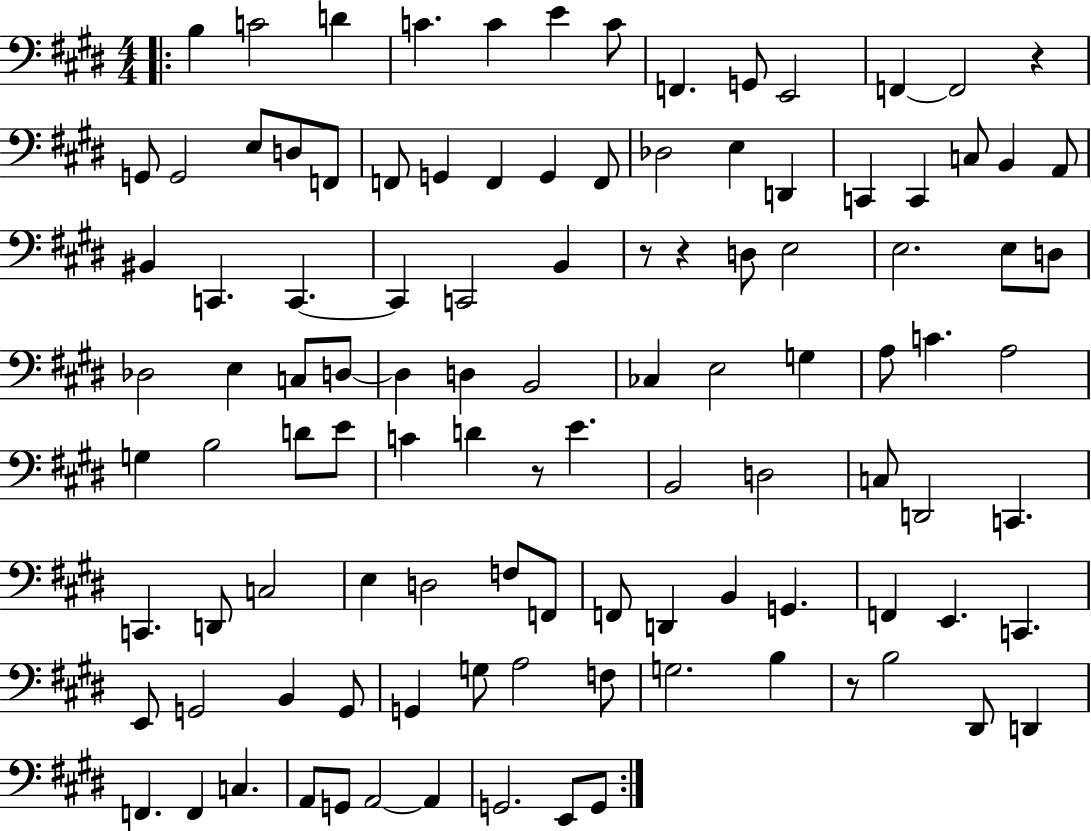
B3/q C4/h D4/q C4/q. C4/q E4/q C4/e F2/q. G2/e E2/h F2/q F2/h R/q G2/e G2/h E3/e D3/e F2/e F2/e G2/q F2/q G2/q F2/e Db3/h E3/q D2/q C2/q C2/q C3/e B2/q A2/e B#2/q C2/q. C2/q. C2/q C2/h B2/q R/e R/q D3/e E3/h E3/h. E3/e D3/e Db3/h E3/q C3/e D3/e D3/q D3/q B2/h Cb3/q E3/h G3/q A3/e C4/q. A3/h G3/q B3/h D4/e E4/e C4/q D4/q R/e E4/q. B2/h D3/h C3/e D2/h C2/q. C2/q. D2/e C3/h E3/q D3/h F3/e F2/e F2/e D2/q B2/q G2/q. F2/q E2/q. C2/q. E2/e G2/h B2/q G2/e G2/q G3/e A3/h F3/e G3/h. B3/q R/e B3/h D#2/e D2/q F2/q. F2/q C3/q. A2/e G2/e A2/h A2/q G2/h. E2/e G2/e